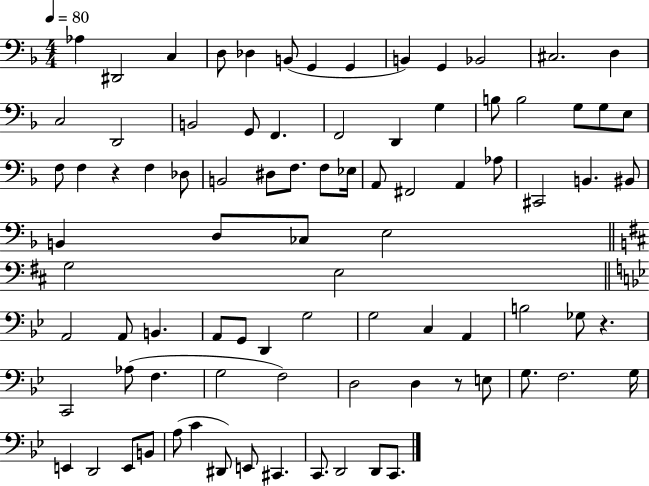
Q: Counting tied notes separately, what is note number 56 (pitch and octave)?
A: G3